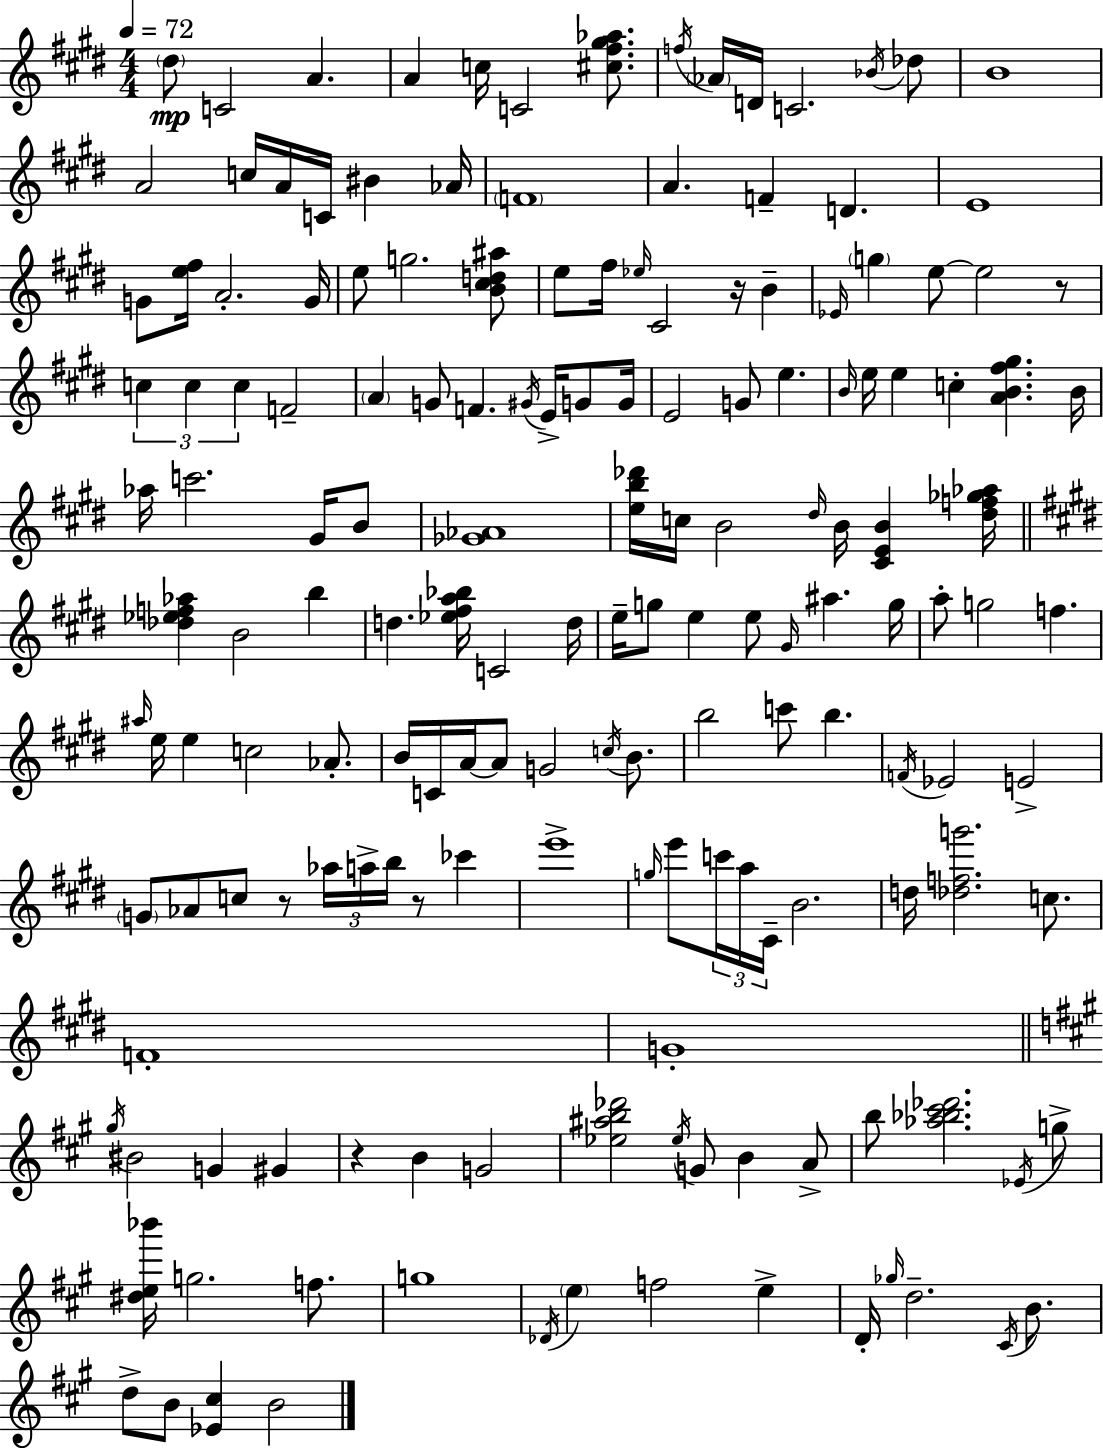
{
  \clef treble
  \numericTimeSignature
  \time 4/4
  \key e \major
  \tempo 4 = 72
  \parenthesize dis''8\mp c'2 a'4. | a'4 c''16 c'2 <cis'' fis'' gis'' aes''>8. | \acciaccatura { f''16 } \parenthesize aes'16 d'16 c'2. \acciaccatura { bes'16 } des''8 | b'1 | \break a'2 c''16 a'16 c'16 bis'4 aes'16 | \parenthesize f'1 | a'4. f'4-- d'4. | e'1 | \break g'8 <e'' fis''>16 a'2.-. g'16 | e''8 g''2. <b' cis'' d'' ais''>8 | e''8 fis''16 \grace { ees''16 } cis'2 r16 b'4-- | \grace { ees'16 } \parenthesize g''4 e''8~ e''2 r8 | \break \tuplet 3/2 { c''4 c''4 c''4 } f'2-- | \parenthesize a'4 g'8 f'4. \acciaccatura { gis'16 } e'16-> g'8 g'16 | e'2 g'8 e''4. | \grace { b'16 } e''16 e''4 c''4-. <a' b' fis'' gis''>4. b'16 | \break aes''16 c'''2. gis'16 b'8 | <ges' aes'>1 | <e'' b'' des'''>16 c''16 b'2 \grace { dis''16 } b'16 <cis' e' b'>4 <dis'' f'' ges'' aes''>16 | \bar "||" \break \key e \major <des'' ees'' f'' aes''>4 b'2 b''4 | d''4. <ees'' fis'' a'' bes''>16 c'2 d''16 | e''16-- g''8 e''4 e''8 \grace { gis'16 } ais''4. g''16 | a''8-. g''2 f''4. | \break \grace { ais''16 } e''16 e''4 c''2 aes'8.-. | b'16 c'16 a'16~ a'8 g'2 \acciaccatura { c''16 } b'8. | b''2 c'''8 b''4. | \acciaccatura { f'16 } ees'2 e'2-> | \break \parenthesize g'8 aes'8 c''8 r8 \tuplet 3/2 { aes''16 a''16-> b''16 } r8 ces'''4 | e'''1-> | \grace { g''16 } e'''8 \tuplet 3/2 { c'''16 a''16 cis'16-- } b'2. | d''16 <des'' f'' g'''>2. c''8. | \break f'1-. | g'1-. | \bar "||" \break \key a \major \acciaccatura { gis''16 } bis'2 g'4 gis'4 | r4 b'4 g'2 | <ees'' ais'' b'' des'''>2 \acciaccatura { ees''16 } g'8 b'4 a'8-> | b''8 <aes'' bes'' cis''' des'''>2. \acciaccatura { ees'16 } g''8-> | \break <dis'' e'' bes'''>16 g''2. f''8. | g''1 | \acciaccatura { des'16 } \parenthesize e''4 f''2 e''4-> | d'16-. \grace { ges''16 } d''2.-- \acciaccatura { cis'16 } b'8. | \break d''8-> b'8 <ees' cis''>4 b'2 | \bar "|."
}